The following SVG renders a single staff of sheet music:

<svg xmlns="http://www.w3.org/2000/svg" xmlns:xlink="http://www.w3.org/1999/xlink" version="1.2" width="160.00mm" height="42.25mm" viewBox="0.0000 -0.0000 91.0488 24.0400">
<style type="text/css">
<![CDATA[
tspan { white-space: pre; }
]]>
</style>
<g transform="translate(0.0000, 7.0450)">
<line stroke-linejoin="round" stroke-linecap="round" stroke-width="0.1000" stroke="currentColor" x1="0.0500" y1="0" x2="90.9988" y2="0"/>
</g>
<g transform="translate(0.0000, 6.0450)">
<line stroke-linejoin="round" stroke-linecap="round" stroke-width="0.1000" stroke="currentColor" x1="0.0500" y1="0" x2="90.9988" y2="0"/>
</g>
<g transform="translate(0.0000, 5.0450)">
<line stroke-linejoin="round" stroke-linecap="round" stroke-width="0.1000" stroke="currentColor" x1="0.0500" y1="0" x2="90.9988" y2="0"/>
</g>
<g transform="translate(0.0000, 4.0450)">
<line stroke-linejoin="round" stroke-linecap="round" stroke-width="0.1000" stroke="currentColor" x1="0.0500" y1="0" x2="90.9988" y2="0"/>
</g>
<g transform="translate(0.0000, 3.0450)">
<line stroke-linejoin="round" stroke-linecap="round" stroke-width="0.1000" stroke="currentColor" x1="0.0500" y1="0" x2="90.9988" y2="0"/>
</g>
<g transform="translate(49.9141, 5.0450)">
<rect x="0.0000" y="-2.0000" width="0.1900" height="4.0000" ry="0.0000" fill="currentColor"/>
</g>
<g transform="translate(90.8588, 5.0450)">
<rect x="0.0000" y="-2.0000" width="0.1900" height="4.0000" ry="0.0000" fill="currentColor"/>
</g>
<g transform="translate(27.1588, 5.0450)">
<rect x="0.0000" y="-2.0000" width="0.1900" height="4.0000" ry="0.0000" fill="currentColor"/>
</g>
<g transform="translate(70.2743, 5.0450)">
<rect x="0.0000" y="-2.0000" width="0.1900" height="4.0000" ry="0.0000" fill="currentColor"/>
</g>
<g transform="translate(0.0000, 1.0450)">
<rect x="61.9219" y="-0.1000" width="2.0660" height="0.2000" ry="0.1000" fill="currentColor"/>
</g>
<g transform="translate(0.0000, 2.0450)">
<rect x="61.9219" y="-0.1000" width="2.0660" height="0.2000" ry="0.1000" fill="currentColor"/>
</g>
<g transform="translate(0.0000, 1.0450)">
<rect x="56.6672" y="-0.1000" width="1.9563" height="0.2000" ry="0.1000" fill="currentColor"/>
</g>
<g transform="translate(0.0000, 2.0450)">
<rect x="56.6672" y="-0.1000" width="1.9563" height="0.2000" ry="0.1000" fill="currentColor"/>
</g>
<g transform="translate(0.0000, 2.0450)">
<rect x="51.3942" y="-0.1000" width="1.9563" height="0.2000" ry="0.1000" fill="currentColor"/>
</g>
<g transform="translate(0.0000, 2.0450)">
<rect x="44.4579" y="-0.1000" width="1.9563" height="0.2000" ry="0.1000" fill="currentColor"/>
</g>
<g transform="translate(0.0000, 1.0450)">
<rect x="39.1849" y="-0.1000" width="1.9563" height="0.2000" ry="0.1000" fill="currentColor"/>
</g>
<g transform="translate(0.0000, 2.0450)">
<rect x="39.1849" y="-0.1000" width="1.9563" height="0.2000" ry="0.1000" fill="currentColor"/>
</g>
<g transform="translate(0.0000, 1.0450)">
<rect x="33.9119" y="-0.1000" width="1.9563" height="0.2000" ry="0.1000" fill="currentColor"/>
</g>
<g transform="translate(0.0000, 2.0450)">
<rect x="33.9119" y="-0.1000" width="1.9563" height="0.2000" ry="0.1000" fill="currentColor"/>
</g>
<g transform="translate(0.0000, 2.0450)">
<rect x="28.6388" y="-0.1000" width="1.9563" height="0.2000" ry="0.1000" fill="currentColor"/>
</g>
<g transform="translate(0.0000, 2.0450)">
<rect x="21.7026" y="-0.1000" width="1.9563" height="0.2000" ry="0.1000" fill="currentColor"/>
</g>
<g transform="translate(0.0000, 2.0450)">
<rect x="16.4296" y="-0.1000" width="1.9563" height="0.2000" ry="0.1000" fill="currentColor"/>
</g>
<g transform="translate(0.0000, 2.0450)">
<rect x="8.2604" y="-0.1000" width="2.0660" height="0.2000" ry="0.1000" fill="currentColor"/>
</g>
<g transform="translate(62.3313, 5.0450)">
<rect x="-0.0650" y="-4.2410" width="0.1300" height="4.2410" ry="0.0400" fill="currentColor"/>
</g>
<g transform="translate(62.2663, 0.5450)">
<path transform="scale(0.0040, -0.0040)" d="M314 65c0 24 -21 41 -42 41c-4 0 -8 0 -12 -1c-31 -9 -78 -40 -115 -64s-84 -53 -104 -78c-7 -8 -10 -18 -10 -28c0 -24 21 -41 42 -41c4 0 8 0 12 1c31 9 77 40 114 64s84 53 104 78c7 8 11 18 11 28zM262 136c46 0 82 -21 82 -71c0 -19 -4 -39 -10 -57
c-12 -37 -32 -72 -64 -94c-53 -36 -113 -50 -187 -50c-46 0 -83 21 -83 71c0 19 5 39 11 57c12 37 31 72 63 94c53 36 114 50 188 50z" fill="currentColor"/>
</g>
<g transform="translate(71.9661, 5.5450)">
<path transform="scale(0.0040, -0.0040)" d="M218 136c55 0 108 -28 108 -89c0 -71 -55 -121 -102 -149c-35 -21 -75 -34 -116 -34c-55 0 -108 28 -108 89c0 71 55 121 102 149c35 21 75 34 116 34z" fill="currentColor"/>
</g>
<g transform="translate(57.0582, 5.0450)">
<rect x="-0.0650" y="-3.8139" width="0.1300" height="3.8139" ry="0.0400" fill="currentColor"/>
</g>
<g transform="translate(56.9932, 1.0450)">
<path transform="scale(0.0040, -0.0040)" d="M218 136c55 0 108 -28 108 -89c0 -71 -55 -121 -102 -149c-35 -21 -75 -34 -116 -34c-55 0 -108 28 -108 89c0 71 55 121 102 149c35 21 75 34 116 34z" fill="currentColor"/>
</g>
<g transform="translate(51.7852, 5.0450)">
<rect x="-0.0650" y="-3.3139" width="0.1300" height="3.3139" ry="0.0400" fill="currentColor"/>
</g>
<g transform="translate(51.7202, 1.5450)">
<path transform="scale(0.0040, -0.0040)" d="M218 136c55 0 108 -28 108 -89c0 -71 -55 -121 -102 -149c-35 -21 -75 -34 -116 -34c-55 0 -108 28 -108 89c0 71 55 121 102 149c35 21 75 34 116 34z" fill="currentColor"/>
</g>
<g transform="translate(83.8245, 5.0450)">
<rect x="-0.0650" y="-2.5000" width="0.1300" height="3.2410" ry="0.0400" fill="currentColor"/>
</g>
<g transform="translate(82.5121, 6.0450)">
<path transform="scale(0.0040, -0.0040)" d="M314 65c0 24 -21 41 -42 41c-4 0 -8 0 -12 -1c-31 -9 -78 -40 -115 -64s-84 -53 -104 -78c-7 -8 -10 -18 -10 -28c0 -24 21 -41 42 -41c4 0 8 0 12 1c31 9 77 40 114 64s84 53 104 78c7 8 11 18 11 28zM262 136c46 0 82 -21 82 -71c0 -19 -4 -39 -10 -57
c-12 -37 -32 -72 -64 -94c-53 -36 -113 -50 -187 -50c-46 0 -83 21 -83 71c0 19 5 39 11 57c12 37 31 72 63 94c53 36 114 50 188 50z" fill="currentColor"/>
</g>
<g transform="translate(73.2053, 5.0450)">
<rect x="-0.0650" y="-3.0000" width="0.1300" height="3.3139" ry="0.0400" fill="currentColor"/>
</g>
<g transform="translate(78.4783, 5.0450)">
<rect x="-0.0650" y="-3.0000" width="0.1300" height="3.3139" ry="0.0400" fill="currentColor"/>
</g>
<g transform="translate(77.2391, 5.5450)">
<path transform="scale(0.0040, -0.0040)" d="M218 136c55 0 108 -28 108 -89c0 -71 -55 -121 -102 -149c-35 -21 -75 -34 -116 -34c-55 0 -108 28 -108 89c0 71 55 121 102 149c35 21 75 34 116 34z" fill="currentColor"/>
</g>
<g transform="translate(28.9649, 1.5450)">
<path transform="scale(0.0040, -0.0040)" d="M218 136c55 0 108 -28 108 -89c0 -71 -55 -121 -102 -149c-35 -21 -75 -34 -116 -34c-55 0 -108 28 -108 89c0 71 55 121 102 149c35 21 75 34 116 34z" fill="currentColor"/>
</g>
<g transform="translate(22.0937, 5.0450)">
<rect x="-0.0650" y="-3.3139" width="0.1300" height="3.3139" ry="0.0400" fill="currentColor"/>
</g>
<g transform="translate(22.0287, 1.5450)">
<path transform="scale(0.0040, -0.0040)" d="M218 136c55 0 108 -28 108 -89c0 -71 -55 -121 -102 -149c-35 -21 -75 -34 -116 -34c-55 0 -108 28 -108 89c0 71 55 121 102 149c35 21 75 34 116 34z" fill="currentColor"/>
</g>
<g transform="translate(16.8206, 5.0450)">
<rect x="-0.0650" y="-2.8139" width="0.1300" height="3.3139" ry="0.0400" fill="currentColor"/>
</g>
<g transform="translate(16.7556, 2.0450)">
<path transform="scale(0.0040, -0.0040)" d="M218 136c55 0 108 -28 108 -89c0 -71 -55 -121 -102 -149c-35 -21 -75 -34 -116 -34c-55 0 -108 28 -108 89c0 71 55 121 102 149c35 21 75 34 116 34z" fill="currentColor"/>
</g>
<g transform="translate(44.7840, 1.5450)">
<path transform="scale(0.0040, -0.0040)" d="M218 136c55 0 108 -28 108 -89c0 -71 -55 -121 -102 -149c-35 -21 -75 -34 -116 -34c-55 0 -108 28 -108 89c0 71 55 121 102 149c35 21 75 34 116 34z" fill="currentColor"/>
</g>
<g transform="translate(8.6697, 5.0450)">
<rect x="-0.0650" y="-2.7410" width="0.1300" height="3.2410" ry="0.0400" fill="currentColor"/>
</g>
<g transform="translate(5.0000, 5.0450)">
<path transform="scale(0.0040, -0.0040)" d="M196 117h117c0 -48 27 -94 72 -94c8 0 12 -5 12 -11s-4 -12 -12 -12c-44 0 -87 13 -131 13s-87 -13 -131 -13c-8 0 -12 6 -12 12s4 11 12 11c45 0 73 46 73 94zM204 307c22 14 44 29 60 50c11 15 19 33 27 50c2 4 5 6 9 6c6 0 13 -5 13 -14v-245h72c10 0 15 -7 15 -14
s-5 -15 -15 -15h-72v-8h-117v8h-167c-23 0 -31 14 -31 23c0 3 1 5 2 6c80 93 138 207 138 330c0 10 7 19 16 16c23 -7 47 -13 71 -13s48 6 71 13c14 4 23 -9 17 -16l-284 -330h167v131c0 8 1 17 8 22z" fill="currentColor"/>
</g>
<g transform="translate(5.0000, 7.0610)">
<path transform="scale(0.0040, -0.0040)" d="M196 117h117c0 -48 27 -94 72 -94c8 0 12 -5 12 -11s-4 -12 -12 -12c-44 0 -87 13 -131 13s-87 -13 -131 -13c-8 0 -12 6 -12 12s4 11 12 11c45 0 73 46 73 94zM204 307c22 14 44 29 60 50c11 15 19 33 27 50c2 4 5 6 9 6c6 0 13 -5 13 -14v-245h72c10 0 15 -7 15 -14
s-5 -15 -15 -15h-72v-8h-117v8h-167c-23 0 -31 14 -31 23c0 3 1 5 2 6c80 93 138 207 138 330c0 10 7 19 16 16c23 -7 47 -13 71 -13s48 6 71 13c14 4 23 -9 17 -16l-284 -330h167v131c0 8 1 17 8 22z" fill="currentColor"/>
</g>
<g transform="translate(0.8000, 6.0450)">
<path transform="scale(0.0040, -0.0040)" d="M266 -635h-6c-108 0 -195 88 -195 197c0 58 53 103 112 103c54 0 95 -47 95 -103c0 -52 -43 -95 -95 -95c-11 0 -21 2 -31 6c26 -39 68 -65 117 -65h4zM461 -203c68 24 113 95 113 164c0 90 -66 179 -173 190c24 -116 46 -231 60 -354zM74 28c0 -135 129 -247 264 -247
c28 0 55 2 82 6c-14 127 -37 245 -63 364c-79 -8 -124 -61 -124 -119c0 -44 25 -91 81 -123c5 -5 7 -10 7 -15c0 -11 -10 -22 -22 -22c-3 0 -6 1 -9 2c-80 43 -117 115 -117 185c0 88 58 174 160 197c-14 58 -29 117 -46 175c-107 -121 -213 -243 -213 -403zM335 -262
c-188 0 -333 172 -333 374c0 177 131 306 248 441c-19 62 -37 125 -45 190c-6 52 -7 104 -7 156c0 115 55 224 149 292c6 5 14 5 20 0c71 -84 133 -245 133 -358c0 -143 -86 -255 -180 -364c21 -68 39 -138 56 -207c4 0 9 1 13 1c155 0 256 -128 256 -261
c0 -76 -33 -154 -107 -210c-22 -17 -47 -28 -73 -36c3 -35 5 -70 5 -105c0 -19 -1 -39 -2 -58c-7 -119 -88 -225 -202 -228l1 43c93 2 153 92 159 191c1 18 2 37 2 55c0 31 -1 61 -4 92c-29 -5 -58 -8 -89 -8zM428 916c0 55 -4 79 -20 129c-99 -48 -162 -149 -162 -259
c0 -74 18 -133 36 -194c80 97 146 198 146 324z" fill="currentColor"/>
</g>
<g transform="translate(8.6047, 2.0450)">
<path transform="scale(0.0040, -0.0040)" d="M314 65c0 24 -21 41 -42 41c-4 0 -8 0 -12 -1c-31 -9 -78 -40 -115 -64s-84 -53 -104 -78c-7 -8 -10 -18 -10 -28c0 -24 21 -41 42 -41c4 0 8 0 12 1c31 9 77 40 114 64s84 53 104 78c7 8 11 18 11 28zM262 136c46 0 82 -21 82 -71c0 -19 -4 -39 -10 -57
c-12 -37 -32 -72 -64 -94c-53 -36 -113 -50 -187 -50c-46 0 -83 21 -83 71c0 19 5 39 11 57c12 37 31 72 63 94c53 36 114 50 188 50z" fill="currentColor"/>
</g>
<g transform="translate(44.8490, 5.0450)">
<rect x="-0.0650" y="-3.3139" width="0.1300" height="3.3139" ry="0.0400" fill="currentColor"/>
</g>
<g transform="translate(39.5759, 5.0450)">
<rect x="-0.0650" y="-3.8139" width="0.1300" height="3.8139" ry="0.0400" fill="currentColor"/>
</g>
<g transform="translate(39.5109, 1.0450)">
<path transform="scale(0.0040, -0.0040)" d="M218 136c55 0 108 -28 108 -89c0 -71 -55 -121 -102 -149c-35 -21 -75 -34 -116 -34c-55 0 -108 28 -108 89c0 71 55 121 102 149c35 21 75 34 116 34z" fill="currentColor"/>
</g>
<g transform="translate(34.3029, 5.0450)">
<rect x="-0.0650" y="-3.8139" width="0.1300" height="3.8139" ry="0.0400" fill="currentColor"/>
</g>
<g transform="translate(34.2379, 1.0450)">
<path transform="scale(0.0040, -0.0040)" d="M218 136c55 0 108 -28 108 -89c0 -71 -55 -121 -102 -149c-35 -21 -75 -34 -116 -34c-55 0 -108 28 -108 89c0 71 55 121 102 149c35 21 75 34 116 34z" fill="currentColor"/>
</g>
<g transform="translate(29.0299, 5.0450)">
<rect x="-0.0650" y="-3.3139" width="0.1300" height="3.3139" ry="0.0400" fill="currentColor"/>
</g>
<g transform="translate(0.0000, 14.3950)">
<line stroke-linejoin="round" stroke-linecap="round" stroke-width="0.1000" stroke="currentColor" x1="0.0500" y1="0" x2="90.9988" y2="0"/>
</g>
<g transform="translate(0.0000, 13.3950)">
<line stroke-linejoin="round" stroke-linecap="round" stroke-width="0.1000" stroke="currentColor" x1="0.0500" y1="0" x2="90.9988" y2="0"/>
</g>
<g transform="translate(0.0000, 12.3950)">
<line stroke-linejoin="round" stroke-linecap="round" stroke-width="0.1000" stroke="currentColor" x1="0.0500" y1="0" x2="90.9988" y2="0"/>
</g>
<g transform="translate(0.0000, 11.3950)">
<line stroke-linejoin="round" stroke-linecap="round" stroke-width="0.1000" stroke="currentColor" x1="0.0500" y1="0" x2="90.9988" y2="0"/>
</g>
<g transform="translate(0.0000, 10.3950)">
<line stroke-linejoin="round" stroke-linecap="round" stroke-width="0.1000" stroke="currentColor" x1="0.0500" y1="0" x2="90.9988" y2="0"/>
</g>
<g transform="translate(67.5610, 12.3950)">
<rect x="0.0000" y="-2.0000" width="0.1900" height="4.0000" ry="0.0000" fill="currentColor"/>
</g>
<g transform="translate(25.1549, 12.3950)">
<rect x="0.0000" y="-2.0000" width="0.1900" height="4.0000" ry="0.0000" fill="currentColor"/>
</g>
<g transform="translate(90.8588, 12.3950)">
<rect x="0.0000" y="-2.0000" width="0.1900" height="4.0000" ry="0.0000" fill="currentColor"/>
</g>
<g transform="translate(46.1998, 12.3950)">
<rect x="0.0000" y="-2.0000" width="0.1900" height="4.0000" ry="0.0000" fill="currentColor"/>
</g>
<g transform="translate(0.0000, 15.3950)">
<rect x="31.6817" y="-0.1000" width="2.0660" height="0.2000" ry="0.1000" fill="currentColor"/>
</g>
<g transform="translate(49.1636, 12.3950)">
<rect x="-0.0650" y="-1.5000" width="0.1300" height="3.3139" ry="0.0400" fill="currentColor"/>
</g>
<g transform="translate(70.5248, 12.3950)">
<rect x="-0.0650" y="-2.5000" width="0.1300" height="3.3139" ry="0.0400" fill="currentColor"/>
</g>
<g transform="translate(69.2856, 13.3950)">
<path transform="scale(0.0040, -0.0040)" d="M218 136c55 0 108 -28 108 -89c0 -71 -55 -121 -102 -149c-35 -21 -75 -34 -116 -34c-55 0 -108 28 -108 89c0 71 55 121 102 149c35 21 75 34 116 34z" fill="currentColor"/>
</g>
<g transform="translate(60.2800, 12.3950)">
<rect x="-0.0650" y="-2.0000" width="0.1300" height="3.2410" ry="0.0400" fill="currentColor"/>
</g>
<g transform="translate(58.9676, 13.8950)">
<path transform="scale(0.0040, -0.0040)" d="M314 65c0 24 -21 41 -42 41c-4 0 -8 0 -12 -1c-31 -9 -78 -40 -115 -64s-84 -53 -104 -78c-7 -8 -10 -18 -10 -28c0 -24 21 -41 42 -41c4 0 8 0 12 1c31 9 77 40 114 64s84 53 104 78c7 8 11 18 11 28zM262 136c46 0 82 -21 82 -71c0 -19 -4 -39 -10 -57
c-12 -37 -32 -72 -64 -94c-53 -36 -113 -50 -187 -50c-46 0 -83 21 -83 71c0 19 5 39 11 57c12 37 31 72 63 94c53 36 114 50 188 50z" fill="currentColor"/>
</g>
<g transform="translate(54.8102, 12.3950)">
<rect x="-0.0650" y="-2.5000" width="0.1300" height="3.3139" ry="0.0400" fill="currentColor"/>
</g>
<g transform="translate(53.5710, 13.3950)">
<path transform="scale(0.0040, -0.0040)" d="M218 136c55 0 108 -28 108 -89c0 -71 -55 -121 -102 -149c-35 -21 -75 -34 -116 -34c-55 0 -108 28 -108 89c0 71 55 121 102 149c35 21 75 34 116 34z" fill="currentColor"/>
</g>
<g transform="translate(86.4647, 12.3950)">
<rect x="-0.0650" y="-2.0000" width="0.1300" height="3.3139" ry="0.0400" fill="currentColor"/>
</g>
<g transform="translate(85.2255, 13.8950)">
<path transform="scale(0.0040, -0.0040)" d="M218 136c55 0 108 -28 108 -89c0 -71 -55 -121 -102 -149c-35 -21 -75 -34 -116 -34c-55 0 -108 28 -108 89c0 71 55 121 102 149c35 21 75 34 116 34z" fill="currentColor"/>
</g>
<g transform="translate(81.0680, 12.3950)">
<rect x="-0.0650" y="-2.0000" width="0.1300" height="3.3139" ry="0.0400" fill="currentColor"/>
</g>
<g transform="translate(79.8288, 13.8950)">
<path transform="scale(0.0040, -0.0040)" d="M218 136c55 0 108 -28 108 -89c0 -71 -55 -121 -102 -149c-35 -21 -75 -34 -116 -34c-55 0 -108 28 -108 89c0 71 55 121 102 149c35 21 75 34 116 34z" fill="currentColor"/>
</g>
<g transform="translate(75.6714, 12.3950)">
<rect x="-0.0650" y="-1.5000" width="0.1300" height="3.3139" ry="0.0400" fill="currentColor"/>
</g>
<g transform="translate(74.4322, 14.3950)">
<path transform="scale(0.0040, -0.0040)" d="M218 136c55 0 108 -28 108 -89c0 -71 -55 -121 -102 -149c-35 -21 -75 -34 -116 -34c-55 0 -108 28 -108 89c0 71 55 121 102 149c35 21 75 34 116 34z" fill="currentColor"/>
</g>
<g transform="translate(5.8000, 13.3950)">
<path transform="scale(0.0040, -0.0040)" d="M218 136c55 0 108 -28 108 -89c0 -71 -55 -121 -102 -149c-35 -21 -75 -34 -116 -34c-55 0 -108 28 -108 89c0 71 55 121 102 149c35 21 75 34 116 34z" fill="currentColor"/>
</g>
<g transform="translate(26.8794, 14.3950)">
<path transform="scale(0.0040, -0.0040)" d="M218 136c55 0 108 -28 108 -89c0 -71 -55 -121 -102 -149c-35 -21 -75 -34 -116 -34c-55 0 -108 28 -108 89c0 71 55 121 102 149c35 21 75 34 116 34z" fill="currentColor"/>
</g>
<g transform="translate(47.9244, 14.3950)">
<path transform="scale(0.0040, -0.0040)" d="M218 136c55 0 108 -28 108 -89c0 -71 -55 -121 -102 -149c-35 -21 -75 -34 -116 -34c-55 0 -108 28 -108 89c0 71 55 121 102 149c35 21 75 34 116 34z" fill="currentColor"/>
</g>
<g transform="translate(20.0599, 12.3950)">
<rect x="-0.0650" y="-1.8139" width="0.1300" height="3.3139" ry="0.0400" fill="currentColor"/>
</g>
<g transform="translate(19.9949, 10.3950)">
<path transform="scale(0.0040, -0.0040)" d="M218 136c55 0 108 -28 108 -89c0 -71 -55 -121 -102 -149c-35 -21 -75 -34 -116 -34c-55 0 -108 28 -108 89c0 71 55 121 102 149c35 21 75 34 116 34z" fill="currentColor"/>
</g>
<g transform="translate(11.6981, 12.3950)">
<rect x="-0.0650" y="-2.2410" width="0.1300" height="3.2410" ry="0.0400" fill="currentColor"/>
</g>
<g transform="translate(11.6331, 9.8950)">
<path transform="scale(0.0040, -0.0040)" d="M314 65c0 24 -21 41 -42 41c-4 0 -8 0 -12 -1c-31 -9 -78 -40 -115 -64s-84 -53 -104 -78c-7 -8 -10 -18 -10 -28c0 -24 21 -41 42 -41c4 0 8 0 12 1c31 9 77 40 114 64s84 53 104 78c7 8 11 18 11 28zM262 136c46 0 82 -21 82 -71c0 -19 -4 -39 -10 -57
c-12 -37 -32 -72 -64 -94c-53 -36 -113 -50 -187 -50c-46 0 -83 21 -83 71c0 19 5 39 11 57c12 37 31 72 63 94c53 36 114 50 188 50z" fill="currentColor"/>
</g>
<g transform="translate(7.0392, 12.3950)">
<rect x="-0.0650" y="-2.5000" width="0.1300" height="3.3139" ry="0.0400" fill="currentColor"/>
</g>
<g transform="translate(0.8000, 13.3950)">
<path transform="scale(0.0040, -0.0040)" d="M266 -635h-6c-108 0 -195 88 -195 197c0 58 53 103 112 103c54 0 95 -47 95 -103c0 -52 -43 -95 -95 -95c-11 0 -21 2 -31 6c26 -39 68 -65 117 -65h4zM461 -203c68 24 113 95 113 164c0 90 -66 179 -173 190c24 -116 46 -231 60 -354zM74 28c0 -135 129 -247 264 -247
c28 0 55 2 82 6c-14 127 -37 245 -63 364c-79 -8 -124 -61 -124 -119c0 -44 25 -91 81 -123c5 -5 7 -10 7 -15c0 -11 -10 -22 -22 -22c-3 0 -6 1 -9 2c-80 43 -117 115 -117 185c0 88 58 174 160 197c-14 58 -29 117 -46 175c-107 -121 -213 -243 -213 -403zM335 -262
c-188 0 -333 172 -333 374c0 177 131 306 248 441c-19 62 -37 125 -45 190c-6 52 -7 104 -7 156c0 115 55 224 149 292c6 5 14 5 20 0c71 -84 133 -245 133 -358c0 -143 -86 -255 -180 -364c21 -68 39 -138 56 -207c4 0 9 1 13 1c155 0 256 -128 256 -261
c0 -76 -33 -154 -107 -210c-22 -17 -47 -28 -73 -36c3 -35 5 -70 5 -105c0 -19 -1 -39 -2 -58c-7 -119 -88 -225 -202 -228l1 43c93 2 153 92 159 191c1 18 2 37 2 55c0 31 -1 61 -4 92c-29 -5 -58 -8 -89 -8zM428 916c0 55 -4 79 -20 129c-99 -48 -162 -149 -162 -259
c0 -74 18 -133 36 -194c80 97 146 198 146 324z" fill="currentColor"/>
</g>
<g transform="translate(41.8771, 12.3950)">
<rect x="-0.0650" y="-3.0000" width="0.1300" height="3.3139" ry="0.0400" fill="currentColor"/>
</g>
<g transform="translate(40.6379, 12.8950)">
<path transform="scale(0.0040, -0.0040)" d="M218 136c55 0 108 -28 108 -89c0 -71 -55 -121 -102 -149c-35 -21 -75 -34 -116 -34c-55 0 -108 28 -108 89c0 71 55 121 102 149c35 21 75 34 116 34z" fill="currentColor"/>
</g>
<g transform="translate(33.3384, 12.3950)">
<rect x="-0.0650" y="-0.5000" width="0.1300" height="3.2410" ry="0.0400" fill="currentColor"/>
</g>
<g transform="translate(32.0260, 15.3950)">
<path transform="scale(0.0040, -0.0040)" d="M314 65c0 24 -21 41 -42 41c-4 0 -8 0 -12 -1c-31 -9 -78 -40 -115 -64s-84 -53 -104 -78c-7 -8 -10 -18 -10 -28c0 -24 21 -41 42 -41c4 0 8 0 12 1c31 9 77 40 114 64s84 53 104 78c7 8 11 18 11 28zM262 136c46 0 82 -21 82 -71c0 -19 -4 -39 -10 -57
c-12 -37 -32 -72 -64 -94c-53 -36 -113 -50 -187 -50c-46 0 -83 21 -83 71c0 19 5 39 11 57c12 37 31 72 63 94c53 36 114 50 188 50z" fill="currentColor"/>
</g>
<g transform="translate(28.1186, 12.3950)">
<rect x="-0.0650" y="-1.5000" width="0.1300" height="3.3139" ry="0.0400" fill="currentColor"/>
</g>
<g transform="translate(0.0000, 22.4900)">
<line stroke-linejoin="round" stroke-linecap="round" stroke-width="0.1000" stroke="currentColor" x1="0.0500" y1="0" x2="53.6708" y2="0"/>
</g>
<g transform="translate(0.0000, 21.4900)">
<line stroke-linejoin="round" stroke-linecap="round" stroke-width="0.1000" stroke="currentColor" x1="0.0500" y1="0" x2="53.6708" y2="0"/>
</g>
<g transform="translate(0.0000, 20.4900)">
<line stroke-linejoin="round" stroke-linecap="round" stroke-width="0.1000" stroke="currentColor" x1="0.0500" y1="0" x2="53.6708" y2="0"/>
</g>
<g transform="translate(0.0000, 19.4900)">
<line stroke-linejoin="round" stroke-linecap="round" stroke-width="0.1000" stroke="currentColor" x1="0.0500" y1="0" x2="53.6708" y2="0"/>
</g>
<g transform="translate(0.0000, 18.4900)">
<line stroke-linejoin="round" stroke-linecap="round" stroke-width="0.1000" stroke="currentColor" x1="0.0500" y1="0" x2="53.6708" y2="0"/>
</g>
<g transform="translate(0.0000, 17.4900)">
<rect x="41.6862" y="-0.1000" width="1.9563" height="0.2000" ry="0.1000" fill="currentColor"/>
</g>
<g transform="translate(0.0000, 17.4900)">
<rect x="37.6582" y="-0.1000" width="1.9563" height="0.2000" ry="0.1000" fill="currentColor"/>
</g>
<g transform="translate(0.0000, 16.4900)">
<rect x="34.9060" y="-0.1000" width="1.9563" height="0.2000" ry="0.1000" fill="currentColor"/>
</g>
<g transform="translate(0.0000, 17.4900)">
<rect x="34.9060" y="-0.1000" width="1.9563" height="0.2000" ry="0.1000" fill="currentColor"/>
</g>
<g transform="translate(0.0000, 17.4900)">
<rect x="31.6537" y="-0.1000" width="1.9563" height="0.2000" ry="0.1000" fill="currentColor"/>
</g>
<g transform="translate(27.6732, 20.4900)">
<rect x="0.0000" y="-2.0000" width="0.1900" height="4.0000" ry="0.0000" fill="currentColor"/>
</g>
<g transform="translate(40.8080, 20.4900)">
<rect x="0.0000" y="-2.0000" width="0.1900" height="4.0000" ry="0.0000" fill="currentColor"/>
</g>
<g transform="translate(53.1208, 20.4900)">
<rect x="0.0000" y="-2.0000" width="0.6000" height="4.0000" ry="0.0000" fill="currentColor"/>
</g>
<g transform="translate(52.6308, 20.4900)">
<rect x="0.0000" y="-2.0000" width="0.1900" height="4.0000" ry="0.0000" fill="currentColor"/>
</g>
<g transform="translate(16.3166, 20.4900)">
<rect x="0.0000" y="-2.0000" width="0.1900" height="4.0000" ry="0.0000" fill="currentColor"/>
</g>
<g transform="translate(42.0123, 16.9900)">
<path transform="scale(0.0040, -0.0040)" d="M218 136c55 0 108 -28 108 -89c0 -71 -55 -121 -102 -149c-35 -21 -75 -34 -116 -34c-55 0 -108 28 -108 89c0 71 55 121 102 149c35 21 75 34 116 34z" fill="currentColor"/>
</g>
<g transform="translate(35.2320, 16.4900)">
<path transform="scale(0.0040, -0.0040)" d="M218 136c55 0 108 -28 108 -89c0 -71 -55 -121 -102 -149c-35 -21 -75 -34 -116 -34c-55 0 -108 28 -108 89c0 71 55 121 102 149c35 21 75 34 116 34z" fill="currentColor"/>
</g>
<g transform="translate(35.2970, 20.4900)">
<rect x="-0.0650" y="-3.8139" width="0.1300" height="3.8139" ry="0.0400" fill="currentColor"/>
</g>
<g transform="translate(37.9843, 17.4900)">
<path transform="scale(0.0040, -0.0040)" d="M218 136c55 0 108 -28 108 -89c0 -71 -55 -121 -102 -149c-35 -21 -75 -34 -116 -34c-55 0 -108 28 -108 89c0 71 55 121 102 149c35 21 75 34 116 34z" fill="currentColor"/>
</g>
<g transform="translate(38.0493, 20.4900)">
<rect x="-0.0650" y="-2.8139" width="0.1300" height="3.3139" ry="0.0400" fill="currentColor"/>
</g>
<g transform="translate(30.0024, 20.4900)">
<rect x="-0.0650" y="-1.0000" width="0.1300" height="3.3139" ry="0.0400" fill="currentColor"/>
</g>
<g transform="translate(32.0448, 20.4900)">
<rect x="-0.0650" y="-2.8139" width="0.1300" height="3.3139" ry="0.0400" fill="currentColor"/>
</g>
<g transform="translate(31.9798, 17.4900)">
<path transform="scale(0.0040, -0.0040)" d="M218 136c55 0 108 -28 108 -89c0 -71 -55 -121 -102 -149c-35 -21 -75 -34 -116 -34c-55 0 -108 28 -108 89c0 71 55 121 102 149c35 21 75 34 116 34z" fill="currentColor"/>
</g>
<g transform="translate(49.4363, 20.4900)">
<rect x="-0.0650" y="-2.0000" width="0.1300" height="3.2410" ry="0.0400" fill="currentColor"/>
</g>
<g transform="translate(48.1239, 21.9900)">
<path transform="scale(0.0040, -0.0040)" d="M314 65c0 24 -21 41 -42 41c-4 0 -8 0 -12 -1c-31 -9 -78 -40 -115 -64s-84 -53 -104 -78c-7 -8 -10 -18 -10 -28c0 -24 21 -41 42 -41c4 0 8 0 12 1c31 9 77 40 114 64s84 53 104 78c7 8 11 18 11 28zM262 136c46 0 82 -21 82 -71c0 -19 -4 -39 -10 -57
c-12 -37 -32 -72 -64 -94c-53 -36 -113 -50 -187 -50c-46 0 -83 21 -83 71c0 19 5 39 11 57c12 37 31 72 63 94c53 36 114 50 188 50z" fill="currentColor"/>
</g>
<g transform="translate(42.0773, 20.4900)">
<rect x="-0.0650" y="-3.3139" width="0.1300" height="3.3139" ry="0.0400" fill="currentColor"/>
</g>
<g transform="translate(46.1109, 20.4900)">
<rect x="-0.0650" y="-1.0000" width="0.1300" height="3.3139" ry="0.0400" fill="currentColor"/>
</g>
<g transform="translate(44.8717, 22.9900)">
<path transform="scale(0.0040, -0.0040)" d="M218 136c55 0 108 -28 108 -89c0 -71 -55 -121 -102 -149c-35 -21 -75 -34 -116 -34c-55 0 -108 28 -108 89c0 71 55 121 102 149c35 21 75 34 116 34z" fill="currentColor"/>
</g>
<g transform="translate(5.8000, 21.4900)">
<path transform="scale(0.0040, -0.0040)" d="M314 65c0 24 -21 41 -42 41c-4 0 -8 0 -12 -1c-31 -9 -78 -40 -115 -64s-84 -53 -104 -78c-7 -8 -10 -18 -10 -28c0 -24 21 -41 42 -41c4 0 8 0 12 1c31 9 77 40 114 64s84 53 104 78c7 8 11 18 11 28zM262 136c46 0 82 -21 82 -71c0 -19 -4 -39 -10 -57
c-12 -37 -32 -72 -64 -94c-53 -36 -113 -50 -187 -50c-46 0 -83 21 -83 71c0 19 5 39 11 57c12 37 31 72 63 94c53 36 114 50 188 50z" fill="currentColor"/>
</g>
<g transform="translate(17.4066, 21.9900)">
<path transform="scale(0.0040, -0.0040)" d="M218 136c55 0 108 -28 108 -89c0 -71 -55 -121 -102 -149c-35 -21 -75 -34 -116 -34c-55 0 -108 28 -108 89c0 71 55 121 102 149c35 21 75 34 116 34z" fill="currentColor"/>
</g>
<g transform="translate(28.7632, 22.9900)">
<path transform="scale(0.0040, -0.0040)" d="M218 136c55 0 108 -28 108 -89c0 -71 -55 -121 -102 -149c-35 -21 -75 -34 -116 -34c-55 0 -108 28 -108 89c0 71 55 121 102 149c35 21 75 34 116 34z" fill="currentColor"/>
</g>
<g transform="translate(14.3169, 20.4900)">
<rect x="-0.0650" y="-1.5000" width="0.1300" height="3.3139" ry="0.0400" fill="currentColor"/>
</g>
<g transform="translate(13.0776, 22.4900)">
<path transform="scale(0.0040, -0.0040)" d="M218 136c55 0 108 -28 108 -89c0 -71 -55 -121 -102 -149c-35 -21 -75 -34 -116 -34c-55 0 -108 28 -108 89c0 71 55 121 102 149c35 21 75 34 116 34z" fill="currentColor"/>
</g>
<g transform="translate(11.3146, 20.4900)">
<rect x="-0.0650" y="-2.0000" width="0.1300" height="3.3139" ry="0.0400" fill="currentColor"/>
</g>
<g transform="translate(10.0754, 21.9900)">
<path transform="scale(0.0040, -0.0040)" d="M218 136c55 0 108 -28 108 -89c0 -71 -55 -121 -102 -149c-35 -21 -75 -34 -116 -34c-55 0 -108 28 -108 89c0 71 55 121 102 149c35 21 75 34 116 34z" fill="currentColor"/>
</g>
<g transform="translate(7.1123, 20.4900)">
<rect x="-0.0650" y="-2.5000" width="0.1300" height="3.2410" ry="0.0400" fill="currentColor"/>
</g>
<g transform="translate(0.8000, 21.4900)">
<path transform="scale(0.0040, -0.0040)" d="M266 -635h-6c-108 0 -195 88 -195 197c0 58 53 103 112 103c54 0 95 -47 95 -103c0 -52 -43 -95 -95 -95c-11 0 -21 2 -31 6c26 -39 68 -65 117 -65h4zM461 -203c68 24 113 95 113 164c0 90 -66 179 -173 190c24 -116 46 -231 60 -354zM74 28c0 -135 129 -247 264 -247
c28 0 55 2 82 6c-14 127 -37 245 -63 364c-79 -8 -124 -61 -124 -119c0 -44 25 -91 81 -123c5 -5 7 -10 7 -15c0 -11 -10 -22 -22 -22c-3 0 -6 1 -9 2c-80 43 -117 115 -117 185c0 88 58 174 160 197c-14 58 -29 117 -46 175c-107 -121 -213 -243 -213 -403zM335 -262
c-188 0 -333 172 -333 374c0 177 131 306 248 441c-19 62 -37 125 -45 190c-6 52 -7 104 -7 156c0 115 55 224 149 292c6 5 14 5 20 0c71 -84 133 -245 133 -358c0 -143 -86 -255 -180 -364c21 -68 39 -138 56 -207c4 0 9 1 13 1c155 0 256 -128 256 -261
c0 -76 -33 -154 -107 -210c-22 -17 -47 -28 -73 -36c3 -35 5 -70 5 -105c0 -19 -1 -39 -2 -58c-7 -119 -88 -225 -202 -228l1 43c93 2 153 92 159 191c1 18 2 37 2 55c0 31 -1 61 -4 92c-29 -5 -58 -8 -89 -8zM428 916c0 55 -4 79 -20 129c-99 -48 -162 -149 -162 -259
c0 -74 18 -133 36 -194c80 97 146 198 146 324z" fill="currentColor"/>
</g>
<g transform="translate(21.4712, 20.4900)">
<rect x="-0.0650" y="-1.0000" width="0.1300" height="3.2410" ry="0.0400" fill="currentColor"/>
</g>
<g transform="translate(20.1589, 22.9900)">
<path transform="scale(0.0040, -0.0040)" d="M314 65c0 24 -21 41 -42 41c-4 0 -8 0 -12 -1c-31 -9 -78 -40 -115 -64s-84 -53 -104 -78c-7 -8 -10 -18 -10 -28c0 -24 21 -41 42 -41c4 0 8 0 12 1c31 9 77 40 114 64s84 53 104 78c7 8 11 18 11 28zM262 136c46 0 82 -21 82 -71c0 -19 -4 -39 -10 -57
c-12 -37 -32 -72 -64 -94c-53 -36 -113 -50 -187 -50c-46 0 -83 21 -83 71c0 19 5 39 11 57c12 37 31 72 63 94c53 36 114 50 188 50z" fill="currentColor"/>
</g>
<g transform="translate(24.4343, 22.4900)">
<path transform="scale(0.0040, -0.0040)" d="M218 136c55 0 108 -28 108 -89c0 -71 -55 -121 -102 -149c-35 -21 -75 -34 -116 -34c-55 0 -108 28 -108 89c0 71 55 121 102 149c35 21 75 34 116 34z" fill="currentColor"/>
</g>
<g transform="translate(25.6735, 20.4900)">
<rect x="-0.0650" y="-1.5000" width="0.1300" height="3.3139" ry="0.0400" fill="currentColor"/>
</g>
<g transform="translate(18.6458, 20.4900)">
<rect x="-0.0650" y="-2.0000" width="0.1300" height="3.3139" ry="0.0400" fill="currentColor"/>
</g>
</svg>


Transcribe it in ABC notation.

X:1
T:
M:4/4
L:1/8
K:C
a4 a2 b2 | b2 c'2 c'2 b2 | b2 c'2 d'4 | A2 A2 G4 |
G2 g4 f2 | E2 C4 A2 | E2 G2 F4 | G2 E2 F2 F2 |
G4 F2 E2 | F2 D4 E2 | D2 a2 c'2 a2 | b2 D2 F4 |]